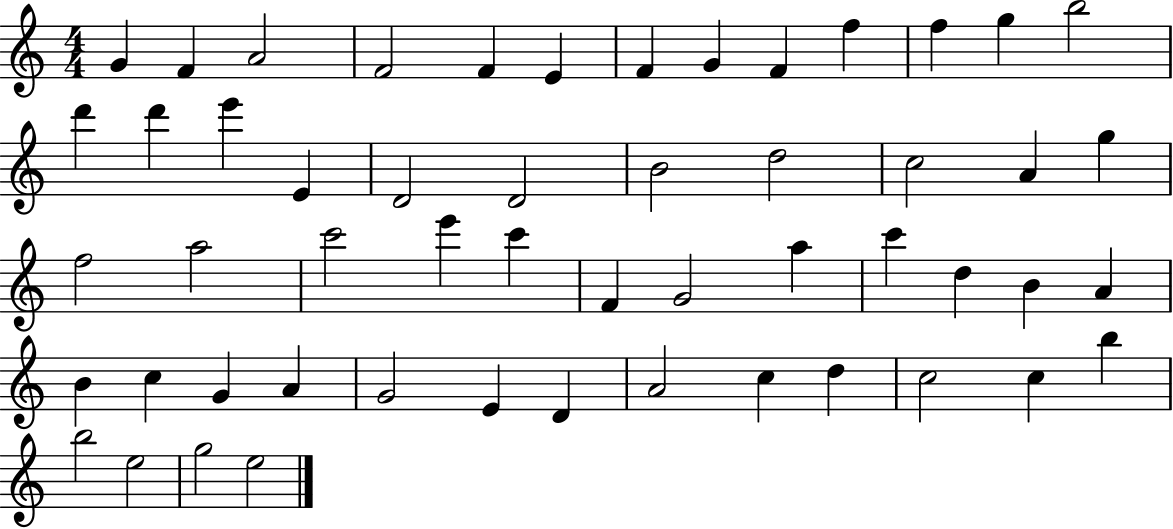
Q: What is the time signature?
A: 4/4